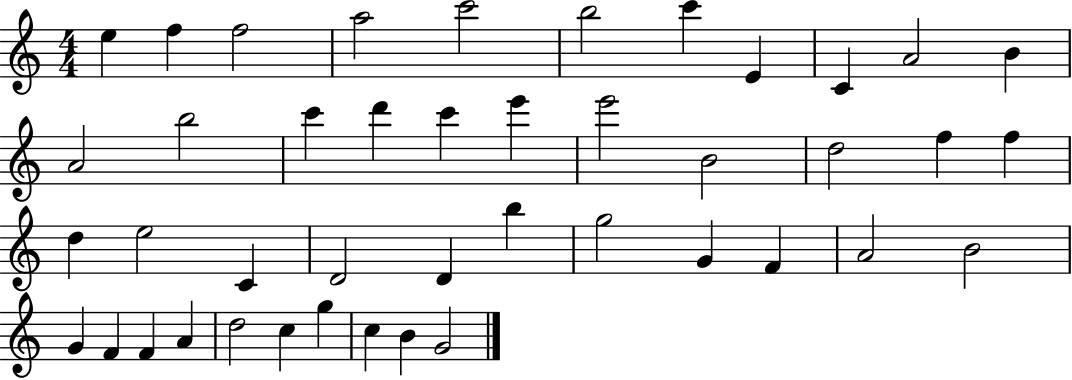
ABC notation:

X:1
T:
M:4/4
L:1/8
K:C
e2 f2 f4 | a4 c'4 | b4 c'2 E2 | C2 A4 B2 |
A4 b4 | c'2 d'2 c'2 e'2 | e'4 B4 | d4 f2 f2 |
d2 e4 C2 | D4 D2 b2 | g4 G2 F2 | A4 B4 |
G2 F2 F2 A2 | d4 c2 g2 | c2 B2 G4 |]